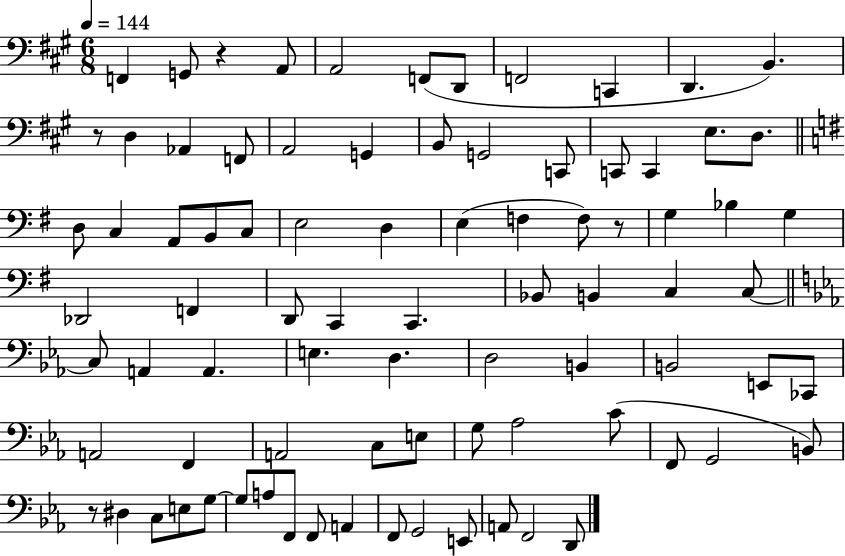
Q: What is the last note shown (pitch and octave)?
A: D2